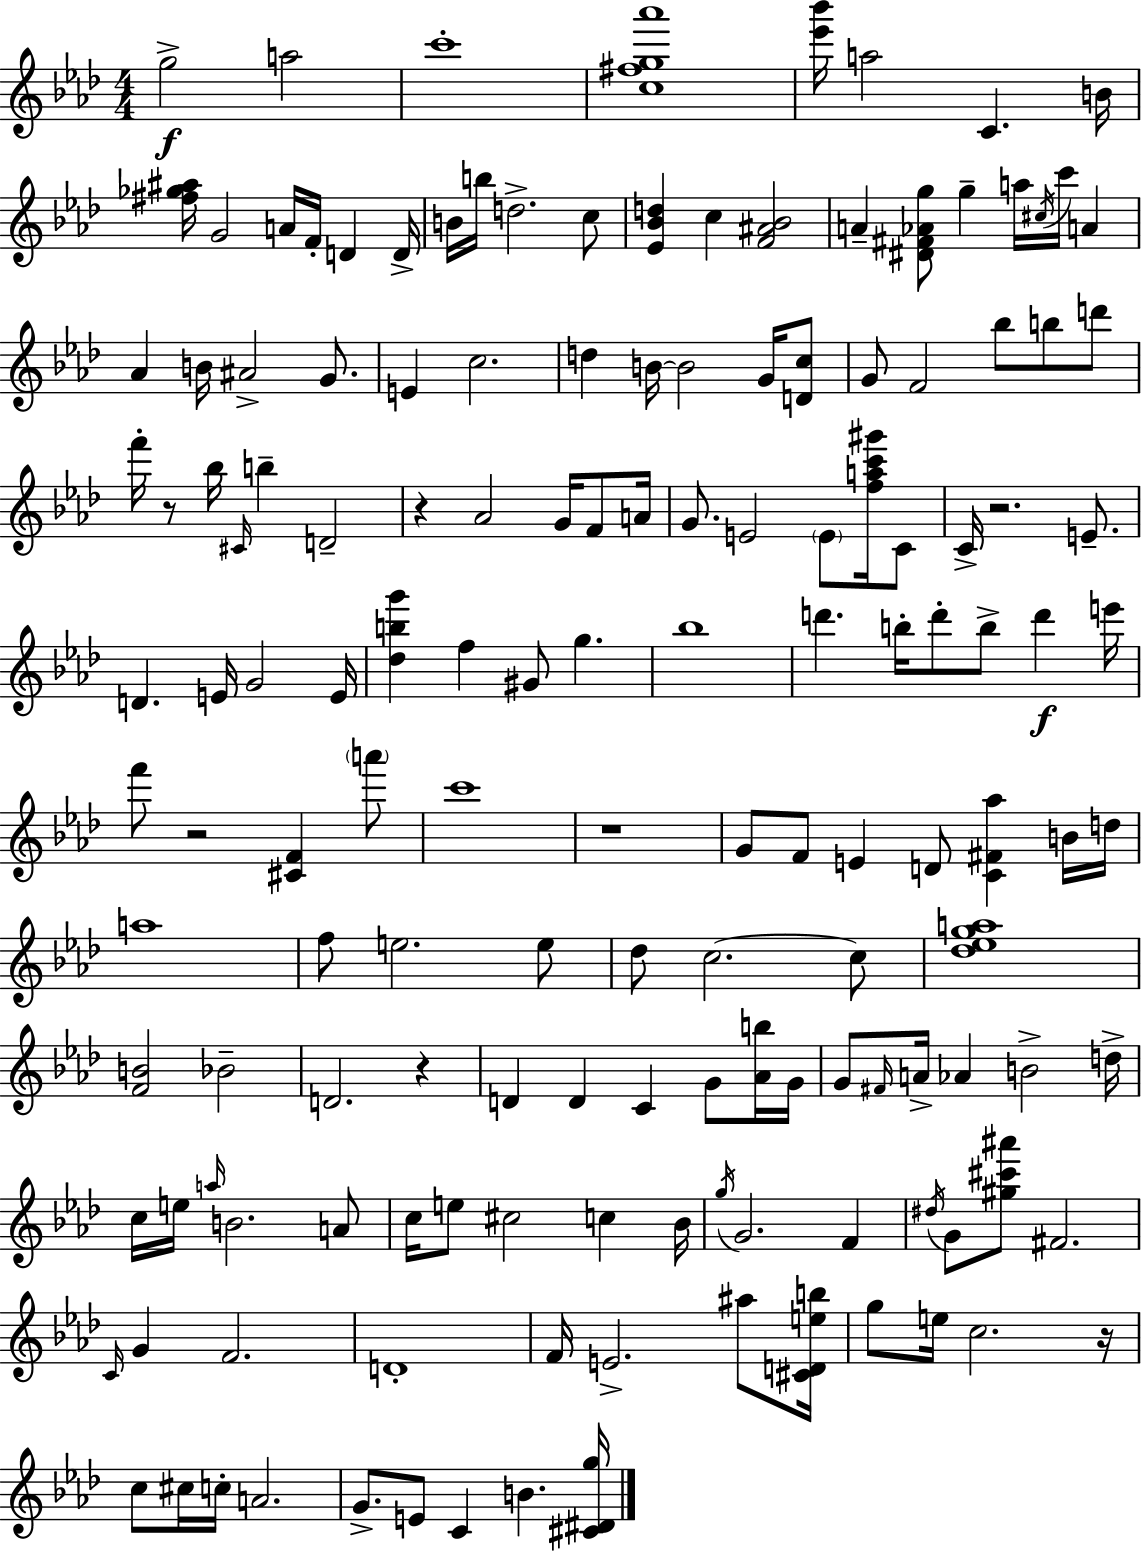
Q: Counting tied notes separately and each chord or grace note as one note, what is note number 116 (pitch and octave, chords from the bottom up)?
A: E5